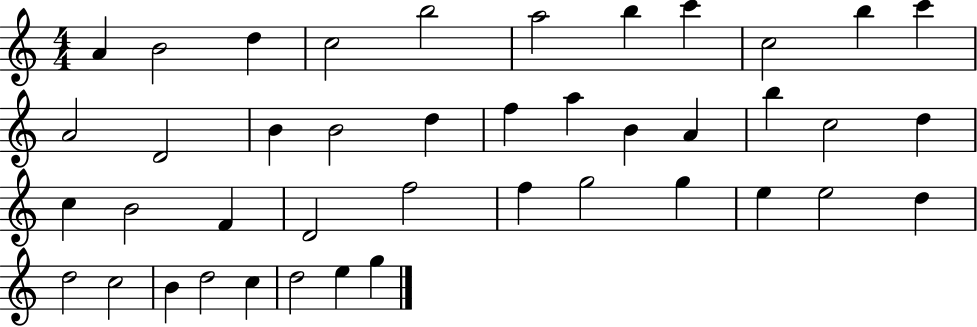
A4/q B4/h D5/q C5/h B5/h A5/h B5/q C6/q C5/h B5/q C6/q A4/h D4/h B4/q B4/h D5/q F5/q A5/q B4/q A4/q B5/q C5/h D5/q C5/q B4/h F4/q D4/h F5/h F5/q G5/h G5/q E5/q E5/h D5/q D5/h C5/h B4/q D5/h C5/q D5/h E5/q G5/q